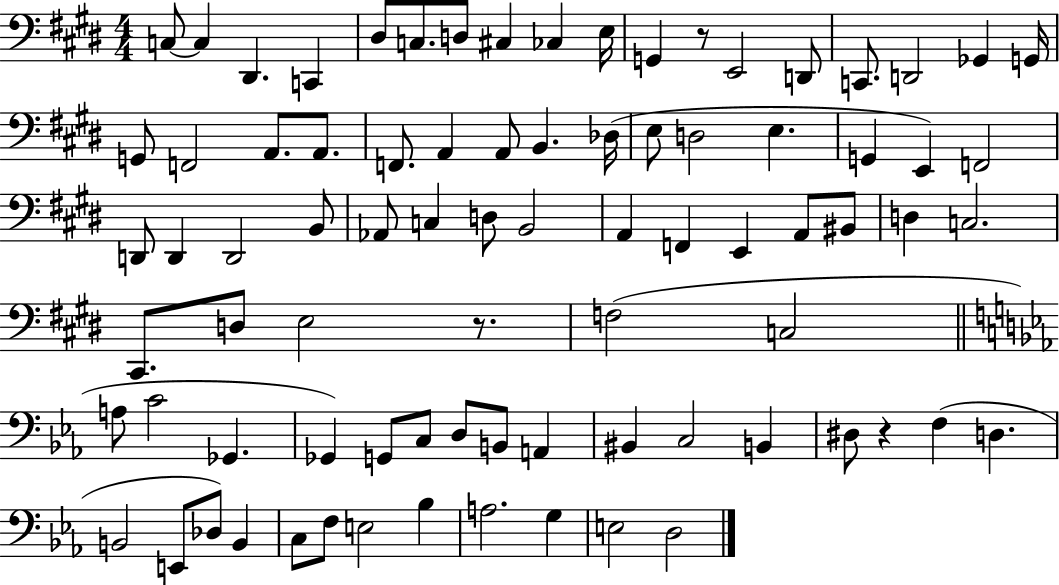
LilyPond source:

{
  \clef bass
  \numericTimeSignature
  \time 4/4
  \key e \major
  c8~ c4 dis,4. c,4 | dis8 c8. d8 cis4 ces4 e16 | g,4 r8 e,2 d,8 | c,8. d,2 ges,4 g,16 | \break g,8 f,2 a,8. a,8. | f,8. a,4 a,8 b,4. des16( | e8 d2 e4. | g,4 e,4) f,2 | \break d,8 d,4 d,2 b,8 | aes,8 c4 d8 b,2 | a,4 f,4 e,4 a,8 bis,8 | d4 c2. | \break cis,8. d8 e2 r8. | f2( c2 | \bar "||" \break \key c \minor a8 c'2 ges,4. | ges,4) g,8 c8 d8 b,8 a,4 | bis,4 c2 b,4 | dis8 r4 f4( d4. | \break b,2 e,8 des8) b,4 | c8 f8 e2 bes4 | a2. g4 | e2 d2 | \break \bar "|."
}